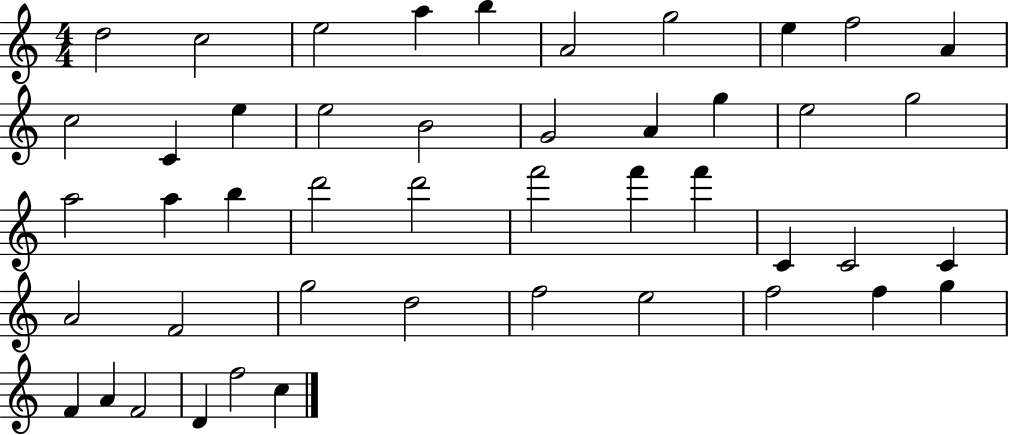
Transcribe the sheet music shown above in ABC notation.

X:1
T:
M:4/4
L:1/8
K:C
d4 c4 | e4 a2 b2 | A4 g4 | e2 f4 A2 |
c4 C2 e2 | e4 B4 | G4 A2 g2 | e4 g4 |
a4 a2 b2 | d'4 d'4 | f'4 f'2 f'2 | C2 C4 C2 |
A4 F4 | g4 d4 | f4 e4 | f4 f2 g2 |
F2 A2 F4 | D2 f4 c2 |]